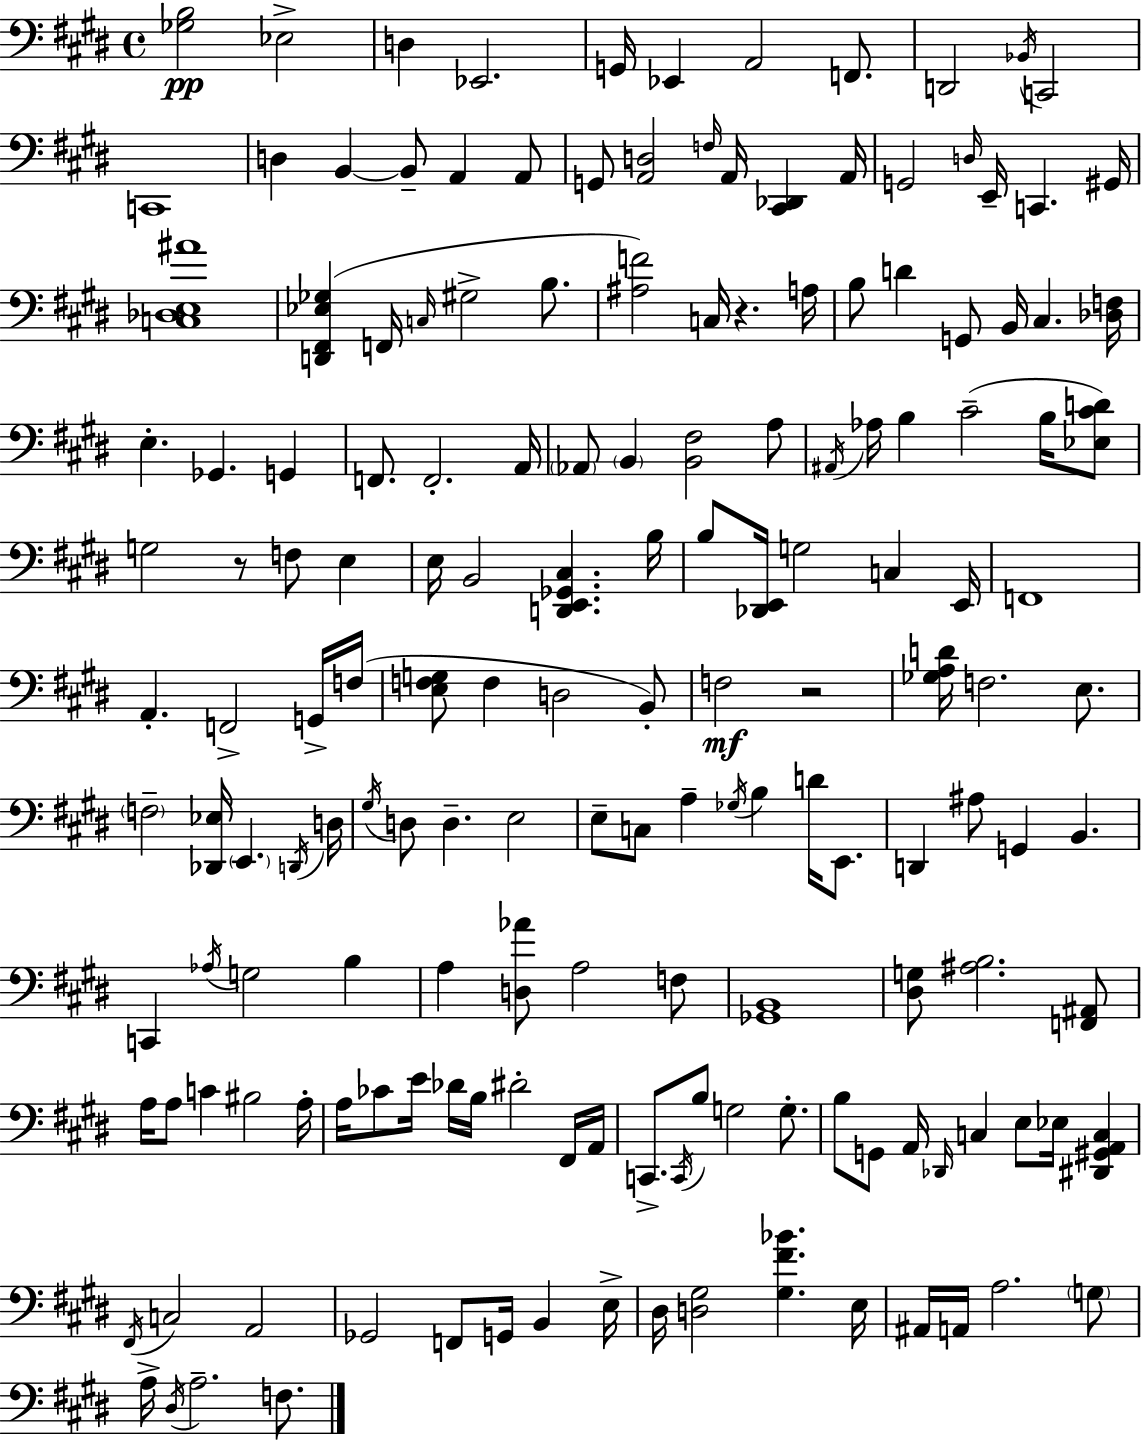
X:1
T:
M:C
L:1/8
K:E clef=bass
!pp![_G,B,]4 !accent!_E,4 | =D,2 _E,,6 | =G,,/2 _E,,2 A,,4 =F,,3/2 | =D,,4 {/_B,,/2} =C,,4 |
=C,,8 | =D,2 B,,2- !tenuto!B,, A,,2 A,, | =G,, [A,,=D,]4 {=F,/2} A,,/2 [C,,_D,,]2 A,,/2 | =G,,4 {=D,/2} !tenuto!E,,/2 =C,,3 ^G,,/2 |
[=C,_D,E,^A]8 | ([=D,,F,,_E,_G,]2 =F,,/2 {=C,/2} !accent!^G,4 B,3/2 | [^A,=F]4) =C,/2 z3 =A,/2 | B, =D2 =G,, B,,/2 C,3 [_D,=F,]/2 |
.E,3 _G,,3 =G,,2 | =F,,3/2 .=F,,6 A,,/2 | _A,, B,,2 [B,,F,]4 =A, | {/^A,,/2} _A,/2 B,2 (!tenuto!C4 B,/2 [_E,C=D]) |
=G,4 z =F, E,2 | E,/2 B,,4 [=D,,E,,_G,,C,]3 B,/2 | B, [_D,,E,,]/2 =G,4 =C,2 E,,/2 | =F,,8 |
.A,,3 !accent!=F,,4 !accent!=G,,/2 (=F,/2 | [E,=F,=G,] =F,2 =D,4 .B,,) | !mf!=F,4 z4 | [_G,A,=D]/2 =F,6 E,3/2 |
!tenuto!=F,4 [_D,,_E,]/2 =E,,3 {/=D,,/2} =D,/2 | {/G,/2} =D, !tenuto!=D,3 E,4 | !tenuto!E, =C, !tenuto!A,2 {/_G,/2} B,2 =D/2 E,,3/2 | =D,,2 ^A, =G,,2 B,,3 |
=C,,2 {/_A,/2} =G,4 B,2 | A,2 [=D,_A] =A,4 =F, | [_G,,B,,]8 | [D,=G,] [^A,B,]6 [=F,,^A,,] |
A,/2 A, =C2 ^B,4 .A,/2 | A,/2 _C E/2 _D/2 B,/2 .^D4 F,,/2 A,,/2 | !accent!=C,,3/2 {/=C,,/2} B, =G,4 .=G,3/2 | B, =G,, A,,/2 {_D,,/2} =C,2 E, _E,/2 [^D,,^G,,A,,=C,]2 |
{/F,,/2} =C,4 A,,4 | _G,,4 =F,, =G,,/2 B,,2 !accent!E,/2 | D,/2 [=D,G,]4 [G,F_B]3 E,/2 | ^A,,/2 =A,,/2 =A,6 =G, |
!accent!A,/2 {/D,/2} !tenuto!A,6 =F,3/2 |]